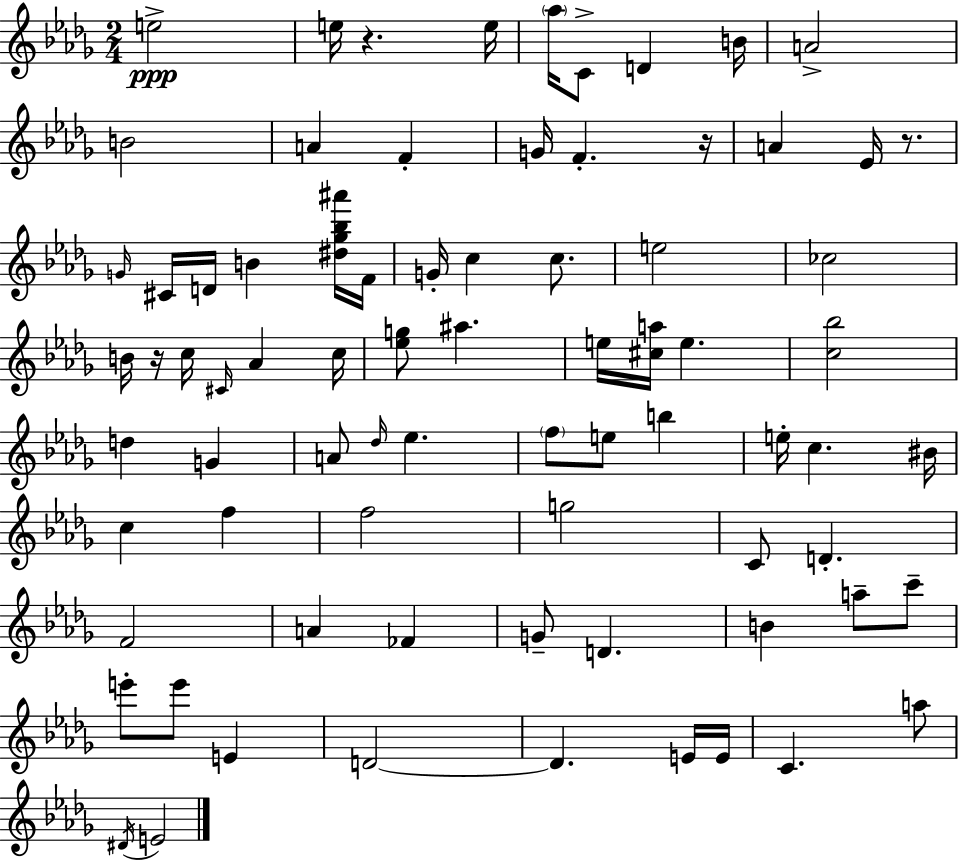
E5/h E5/s R/q. E5/s Ab5/s C4/e D4/q B4/s A4/h B4/h A4/q F4/q G4/s F4/q. R/s A4/q Eb4/s R/e. {G4/s} C#4/s D4/s B4/q [D#5,Gb5,Bb5,A#6]/s F4/s G4/s C5/q C5/e. E5/h Cb5/h B4/s R/s C5/s {C#4/s} Ab4/q C5/s [Eb5,G5]/e A#5/q. E5/s [C#5,A5]/s E5/q. [C5,Bb5]/h D5/q G4/q A4/e {Db5/s} Eb5/q. F5/e E5/e B5/q E5/s C5/q. B#4/s C5/q F5/q F5/h G5/h C4/e D4/q. F4/h A4/q Fb4/q G4/e D4/q. B4/q A5/e C6/e E6/e E6/e E4/q D4/h D4/q. E4/s E4/s C4/q. A5/e {D#4/s} E4/h